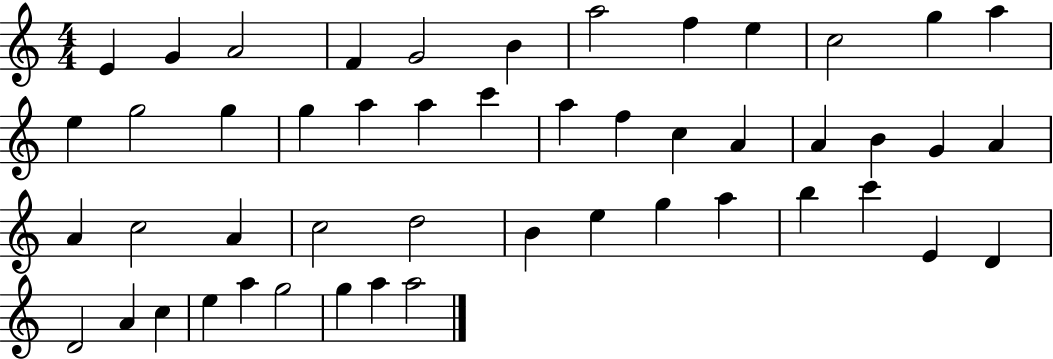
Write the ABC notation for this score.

X:1
T:
M:4/4
L:1/8
K:C
E2 G2 A4 | F2 G4 B2 | a4 f2 e2 | c4 g2 a2 |
e2 g4 g2 | g2 a2 a2 c'2 | a2 f2 c2 A2 | A2 B2 G2 A2 |
A2 c4 A2 | c4 d4 | B2 e2 g2 a2 | b2 c'2 E2 D2 |
D4 A2 c2 | e2 a2 g4 | g2 a2 a4 |]